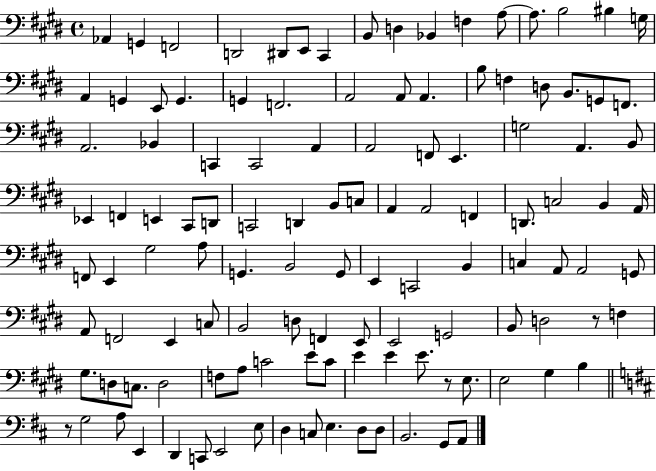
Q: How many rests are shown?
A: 3